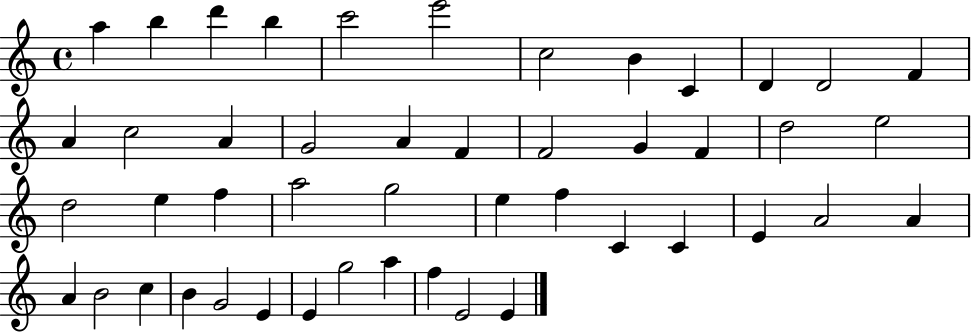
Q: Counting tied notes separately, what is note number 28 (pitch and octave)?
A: G5